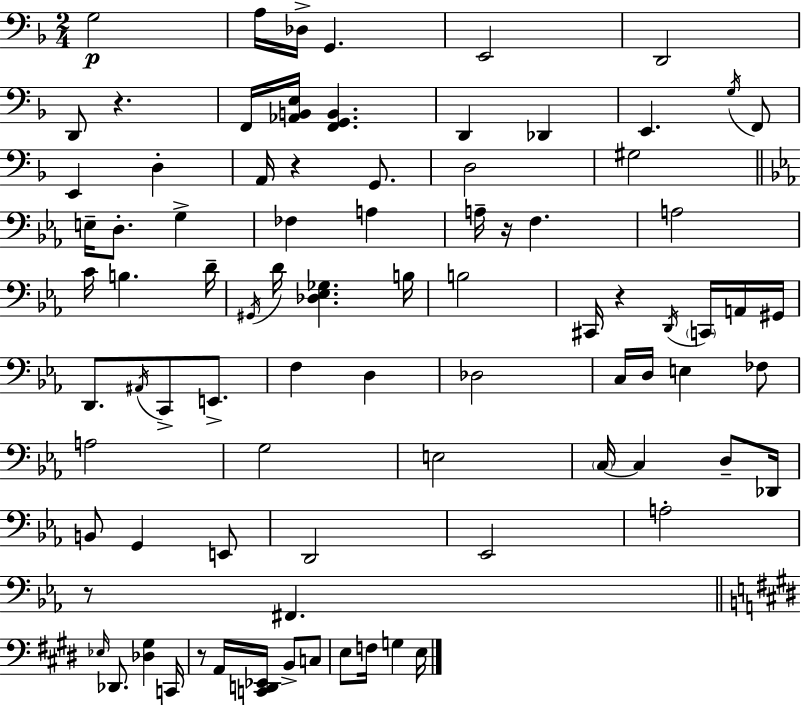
G3/h A3/s Db3/s G2/q. E2/h D2/h D2/e R/q. F2/s [Ab2,B2,E3]/s [F2,G2,B2]/q. D2/q Db2/q E2/q. {G3/s} F2/e E2/q D3/q A2/s R/q G2/e. D3/h G#3/h E3/s D3/e. G3/q Fb3/q A3/q A3/s R/s F3/q. A3/h C4/s B3/q. D4/s {G#2/s} D4/s [Db3,Eb3,Gb3]/q. B3/s B3/h C#2/s R/q {D2/s} C2/s A2/s G#2/s D2/e. {A#2/s} C2/e E2/e. F3/q D3/q Db3/h C3/s D3/s E3/q Fb3/e A3/h G3/h E3/h C3/s C3/q D3/e Db2/s B2/e G2/q E2/e D2/h Eb2/h A3/h R/e F#2/q. {Eb3/s} Db2/e. [Db3,G#3]/q C2/s R/e A2/s [C2,D2,Eb2]/s B2/e C3/e E3/e F3/s G3/q E3/s